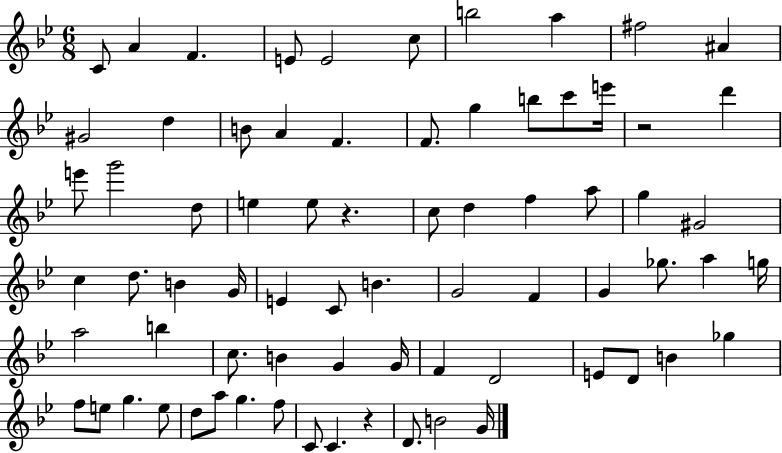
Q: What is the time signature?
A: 6/8